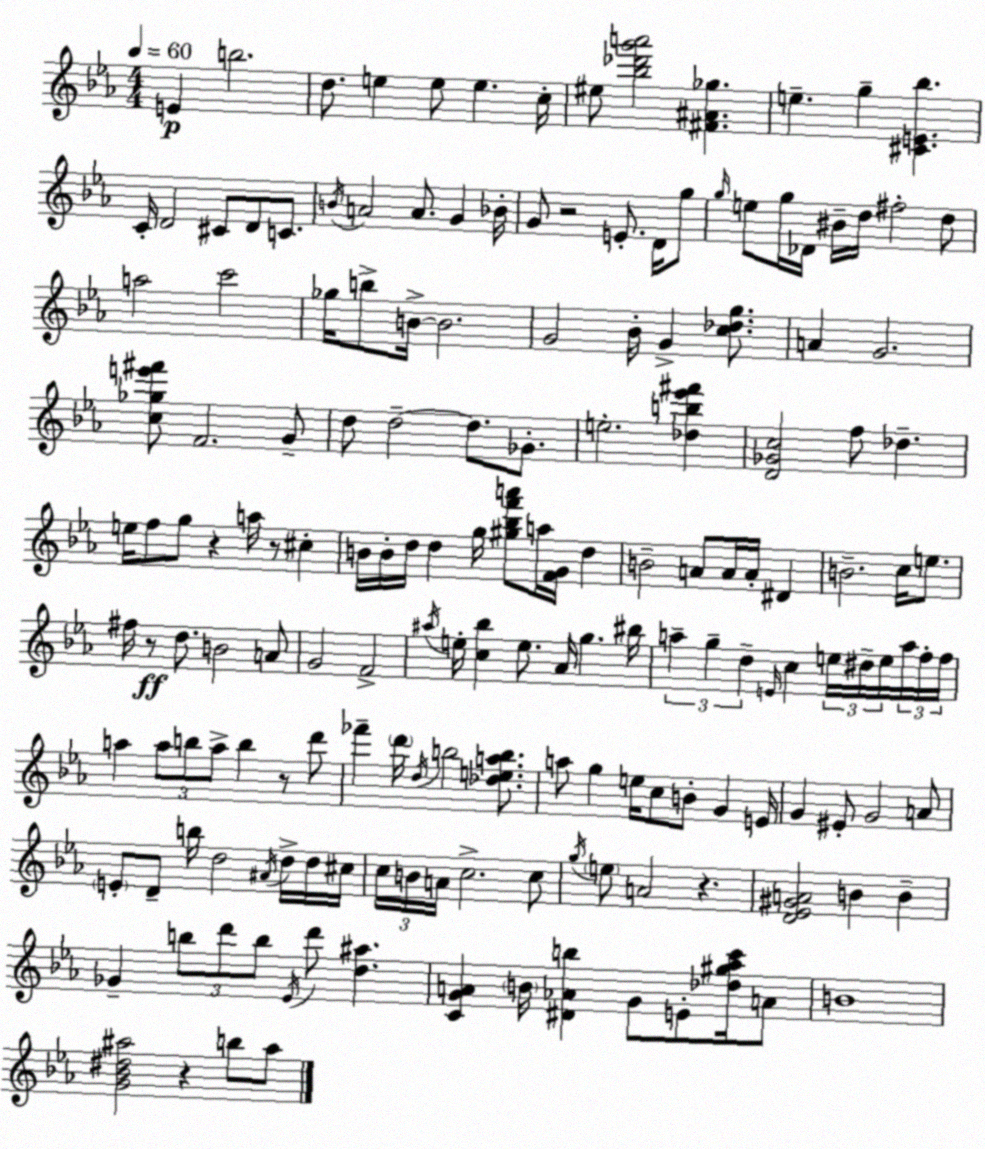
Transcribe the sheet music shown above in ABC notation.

X:1
T:
M:4/4
L:1/8
Q:1/4=60
K:Eb
!p!=E2 =b6 | d3/2 =e2 =e =e3 .c/2 | ^e [b_d'g'=a']4 [^F^A_g]3 | !tenuto!=e3 !tenuto!g2 [^C=Eb]3 |
.C/2 D4 ^C D =C3/2 | {/=B/2} =A4 =A3/2 G2 ._B/2 | G z4 .=E3/2 D/2 g | {g/2} =e g/2 _D/2 !tenuto!^B/2 =d/2 .^f4 =d |
=a4 c'4 | _g/2 !accent!=b !accent!=B/2- =B6 | G4 .B/2 !accent!G2 [c_dg]3/2 | =A2 G6 |
[c_g=e'^f'] =F6 !tenuto!=G | d !tenuto!d4- d3/2 ._G3/2 | .=e6 [_d=b_e'^f']2 | [D_Gc]4 f !tenuto!_d3 |
=e/2 f g z2 =a/2 z .^c2 | =B/2 .=B/2 d/2 d2 g/2 [^g_bf'=a'] =a/2 [F=G]/2 d2 | !tenuto!=B4 =A =A/2 .=A/2 ^D2 | !tenuto!=B6 c/2 =e3/2 |
^f/2 !ff!z d3/2 =B4 =A | G4 !accent!F4 | {/^a/2} .=e/2 [cb]2 =e3/2 _A/2 g3 ^b/2 | (3!tenuto!=a2 !tenuto!g2 !tenuto!d2 {=E/2} c2 (3=e/2 !tenuto!^d/2 =e/2 (3=a/2 .f/2 f/2 |
=a2 (3=a =b !accent!=a =b2 z d' | !tenuto!_f'2 d'/2 {/d/2} =b4 [_d=e=a=b]3/2 | =a g2 =e/2 c .=B G2 =E/2 | G2 .^E G4 =A |
.=E !tenuto!D =b/2 d4 {/^A/2} !accent!d/2 d/2 ^c/2 | (3c/2 =B/2 =A/2 !accent!c6 c | {/g/2} =e =A4 z3 | [DE^G=A]4 =B2 !tenuto!=B2 |
!tenuto!_G2 (3=b d' =b {/E/2} d' [d^a]3 | [CG=A]2 =B/2 [^D_A=b]2 G .=E [_d^g_ac']/2 =A | =B8 | [GB^d^a]4 z2 =b ^a |]